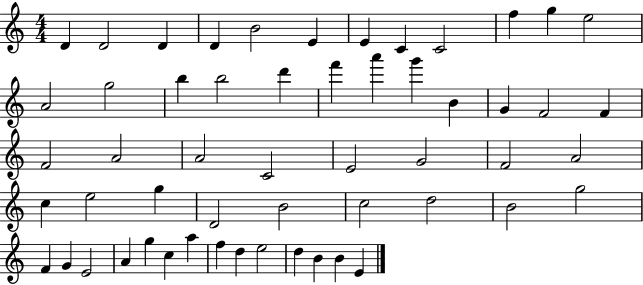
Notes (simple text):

D4/q D4/h D4/q D4/q B4/h E4/q E4/q C4/q C4/h F5/q G5/q E5/h A4/h G5/h B5/q B5/h D6/q F6/q A6/q G6/q B4/q G4/q F4/h F4/q F4/h A4/h A4/h C4/h E4/h G4/h F4/h A4/h C5/q E5/h G5/q D4/h B4/h C5/h D5/h B4/h G5/h F4/q G4/q E4/h A4/q G5/q C5/q A5/q F5/q D5/q E5/h D5/q B4/q B4/q E4/q